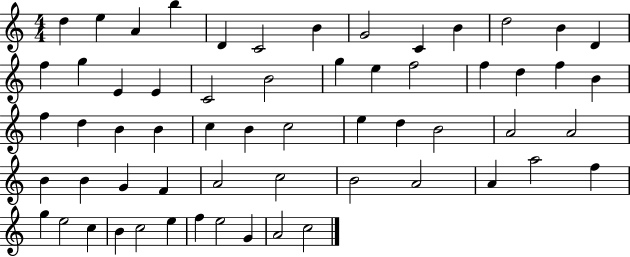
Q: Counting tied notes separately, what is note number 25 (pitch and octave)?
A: F5